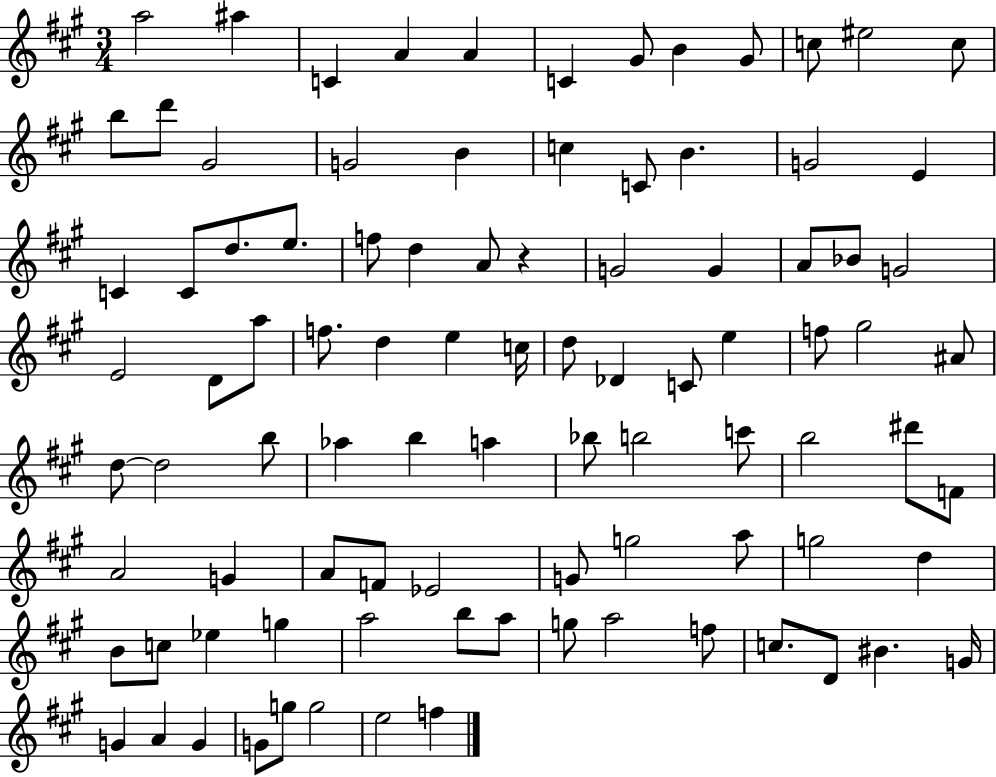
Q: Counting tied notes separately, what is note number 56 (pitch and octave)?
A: B5